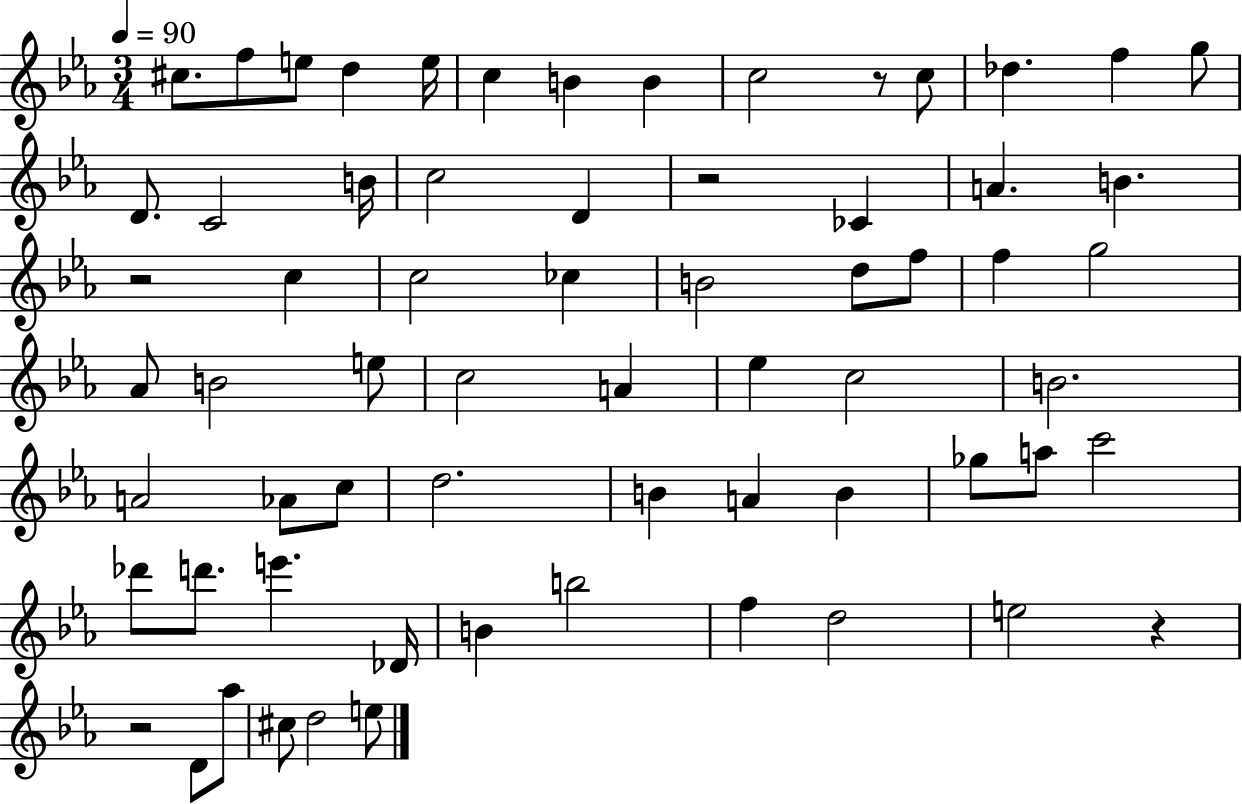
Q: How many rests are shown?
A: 5